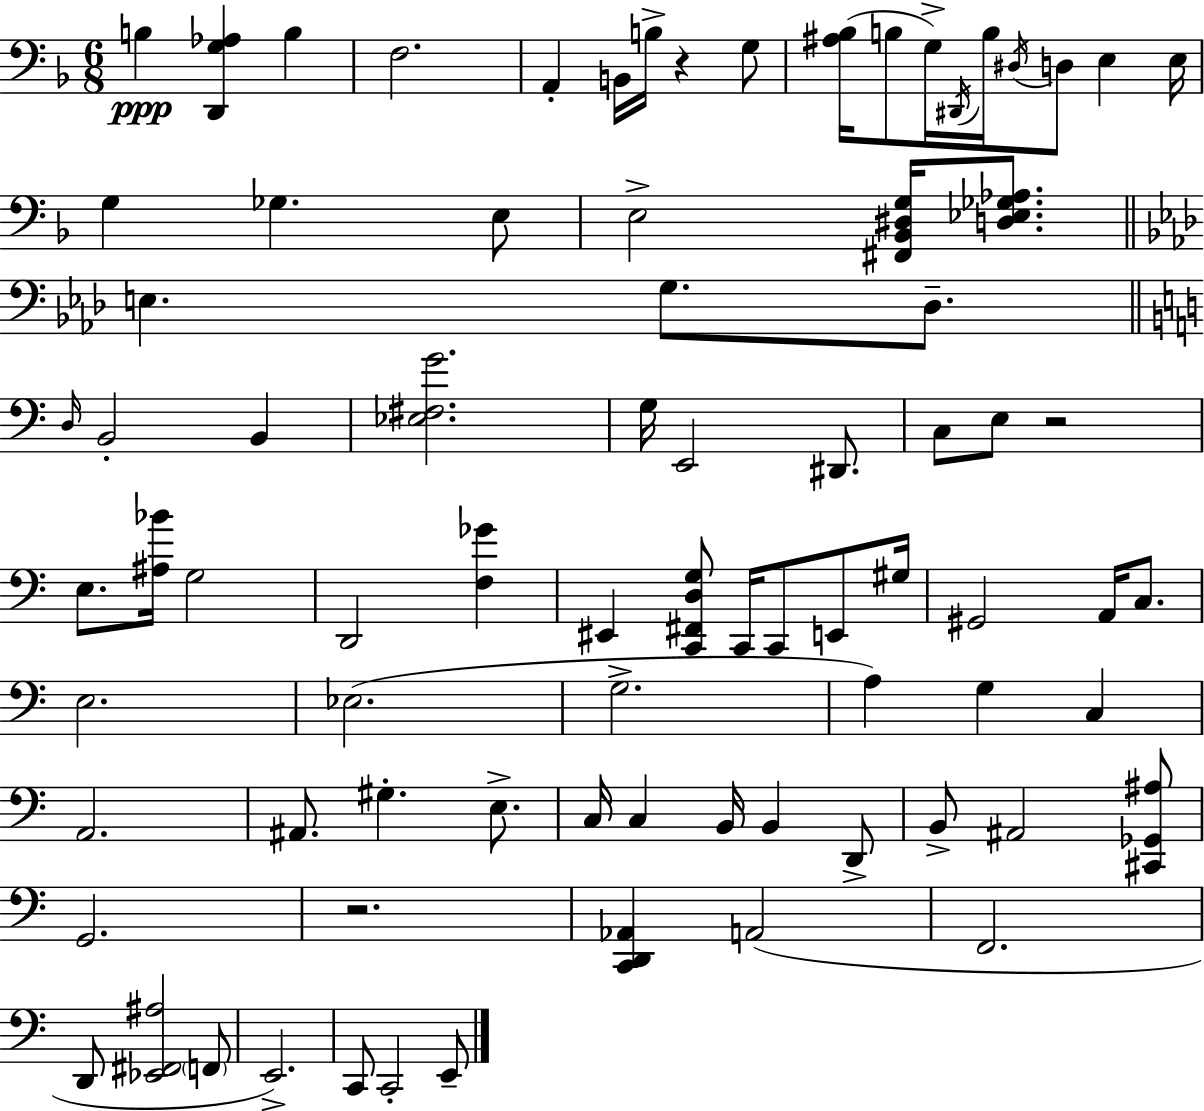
{
  \clef bass
  \numericTimeSignature
  \time 6/8
  \key f \major
  b4\ppp <d, g aes>4 b4 | f2. | a,4-. b,16 b16-> r4 g8 | <ais bes>16( b8 g16->) \acciaccatura { dis,16 } b16 \acciaccatura { dis16 } d8 e4 e16 | \break g4 ges4. e8 | e2-> <fis, bes, dis g>16 <d ees ges aes>8. | \bar "||" \break \key aes \major e4. g8. des8.-- | \bar "||" \break \key c \major \grace { d16 } b,2-. b,4 | <ees fis g'>2. | g16 e,2 dis,8. | c8 e8 r2 | \break e8. <ais bes'>16 g2 | d,2 <f ges'>4 | eis,4 <c, fis, d g>8 c,16 c,8 e,8 gis16 | gis,2 a,16 c8. | \break e2. | ees2.( | g2.-> | a4) g4 c4 | \break a,2. | ais,8. gis4.-. e8.-> | c16 c4 b,16 b,4 d,8-> | b,8-> ais,2 <cis, ges, ais>8 | \break g,2. | r2. | <c, d, aes,>4 a,2( | f,2. | \break d,8 <ees, fis, ais>2 \parenthesize f,8 | e,2.->) | c,8 c,2-. e,8-- | \bar "|."
}